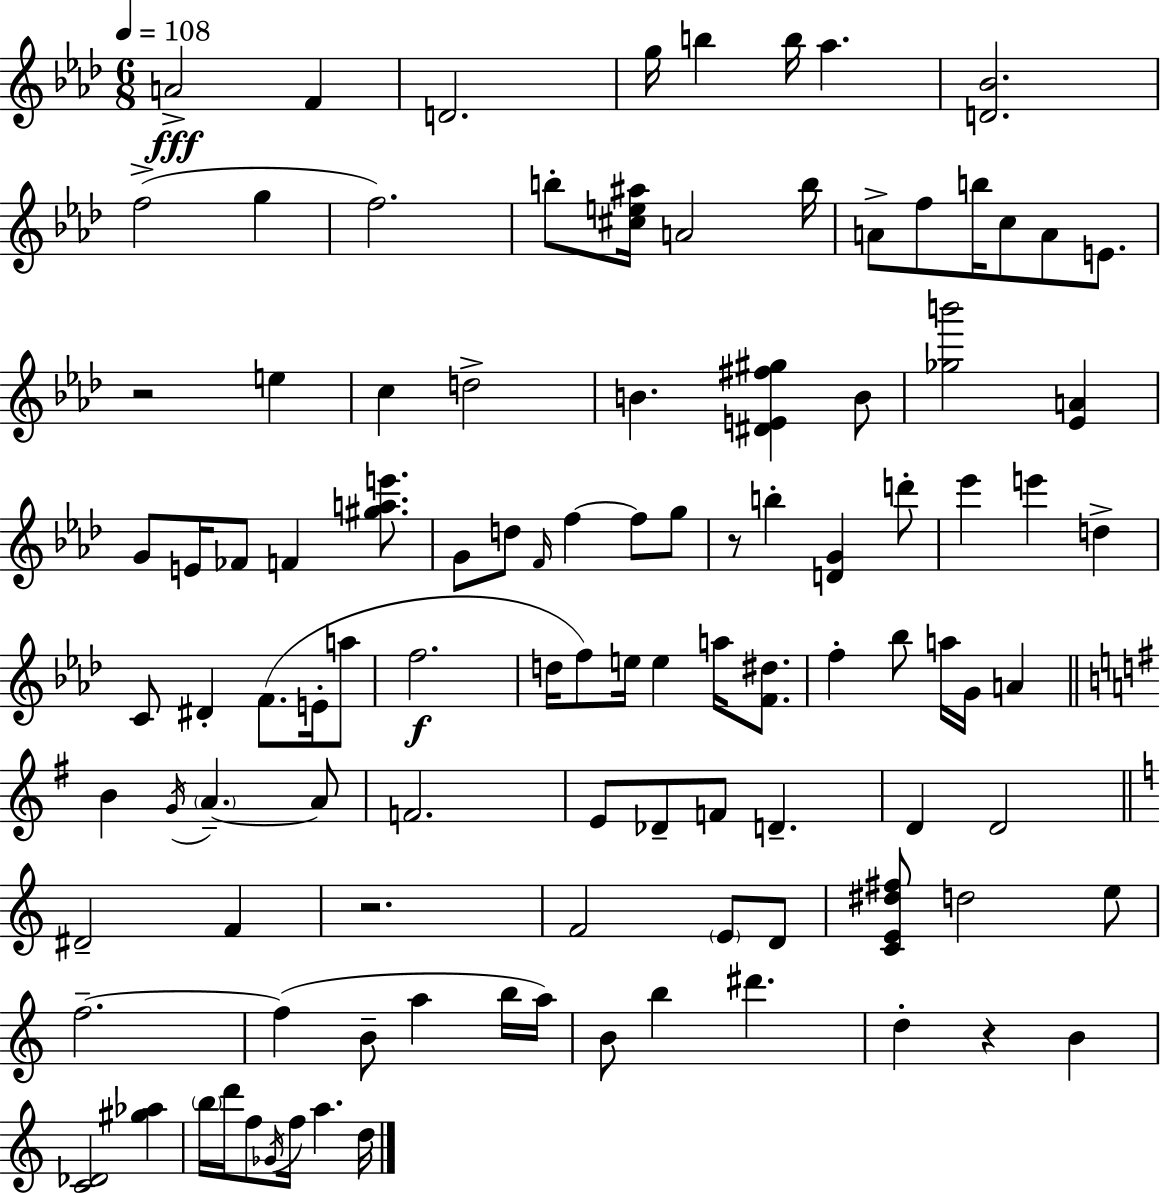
{
  \clef treble
  \numericTimeSignature
  \time 6/8
  \key aes \major
  \tempo 4 = 108
  a'2->\fff f'4 | d'2. | g''16 b''4 b''16 aes''4. | <d' bes'>2. | \break f''2->( g''4 | f''2.) | b''8-. <cis'' e'' ais''>16 a'2 b''16 | a'8-> f''8 b''16 c''8 a'8 e'8. | \break r2 e''4 | c''4 d''2-> | b'4. <dis' e' fis'' gis''>4 b'8 | <ges'' b'''>2 <ees' a'>4 | \break g'8 e'16 fes'8 f'4 <gis'' a'' e'''>8. | g'8 d''8 \grace { f'16 } f''4~ f''8 g''8 | r8 b''4-. <d' g'>4 d'''8-. | ees'''4 e'''4 d''4-> | \break c'8 dis'4-. f'8.( e'16-. a''8 | f''2.\f | d''16 f''8) e''16 e''4 a''16 <f' dis''>8. | f''4-. bes''8 a''16 g'16 a'4 | \break \bar "||" \break \key e \minor b'4 \acciaccatura { g'16 } \parenthesize a'4.--~ a'8 | f'2. | e'8 des'8-- f'8 d'4.-- | d'4 d'2 | \break \bar "||" \break \key c \major dis'2-- f'4 | r2. | f'2 \parenthesize e'8 d'8 | <c' e' dis'' fis''>8 d''2 e''8 | \break f''2.--~ | f''4( b'8-- a''4 b''16 a''16) | b'8 b''4 dis'''4. | d''4-. r4 b'4 | \break <c' des'>2 <gis'' aes''>4 | \parenthesize b''16 d'''16 f''8 \acciaccatura { ges'16 } f''16 a''4. d''16 | \bar "|."
}